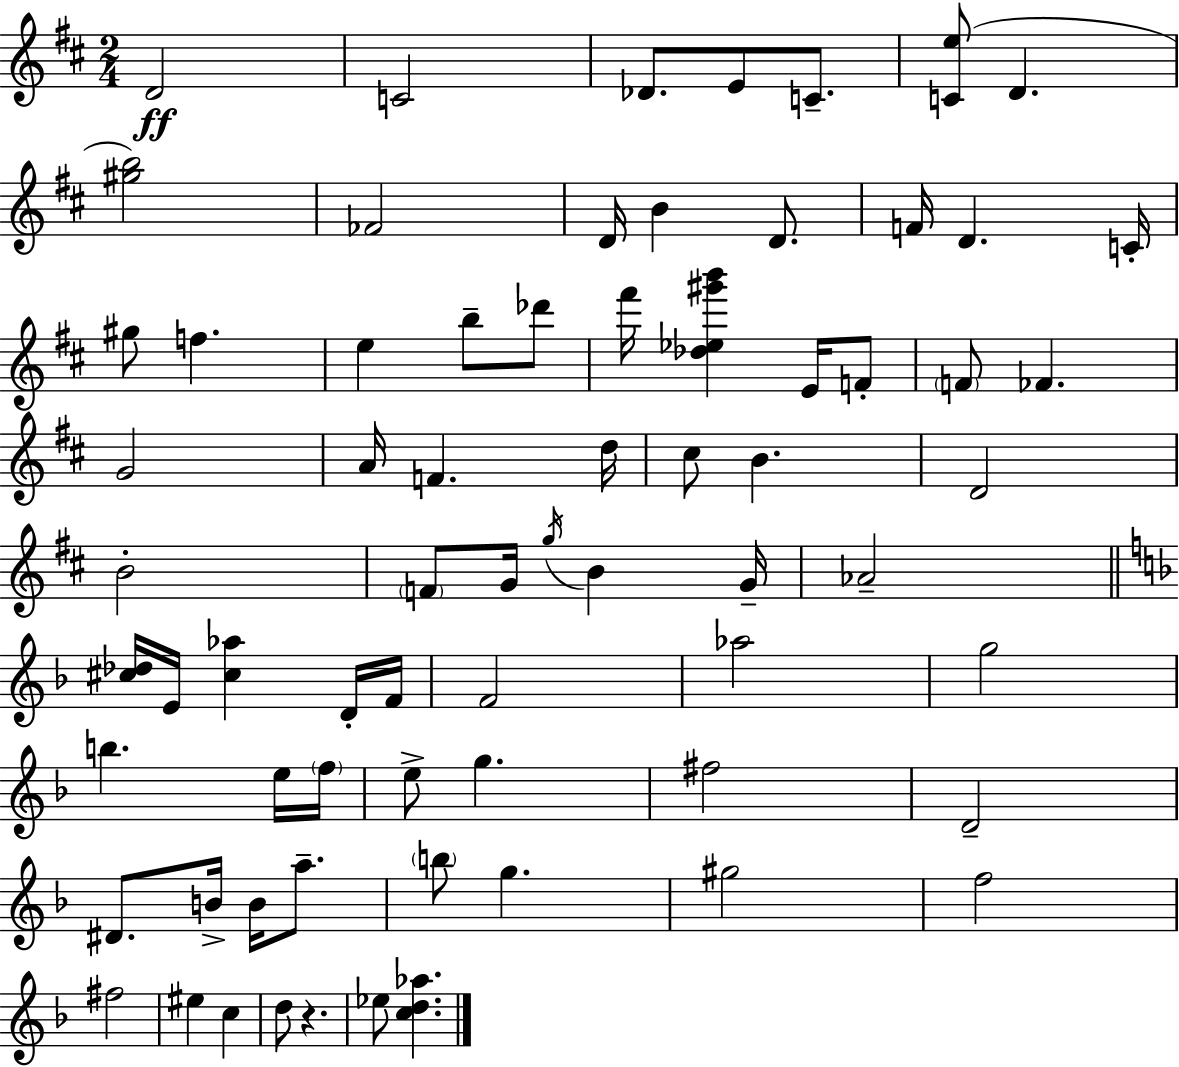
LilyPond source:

{
  \clef treble
  \numericTimeSignature
  \time 2/4
  \key d \major
  d'2\ff | c'2 | des'8. e'8 c'8.-- | <c' e''>8( d'4. | \break <gis'' b''>2) | fes'2 | d'16 b'4 d'8. | f'16 d'4. c'16-. | \break gis''8 f''4. | e''4 b''8-- des'''8 | fis'''16 <des'' ees'' gis''' b'''>4 e'16 f'8-. | \parenthesize f'8 fes'4. | \break g'2 | a'16 f'4. d''16 | cis''8 b'4. | d'2 | \break b'2-. | \parenthesize f'8 g'16 \acciaccatura { g''16 } b'4 g'16-- | aes'2-- | \bar "||" \break \key f \major <cis'' des''>16 e'16 <cis'' aes''>4 d'16-. f'16 | f'2 | aes''2 | g''2 | \break b''4. e''16 \parenthesize f''16 | e''8-> g''4. | fis''2 | d'2-- | \break dis'8. b'16-> b'16 a''8.-- | \parenthesize b''8 g''4. | gis''2 | f''2 | \break fis''2 | eis''4 c''4 | d''8 r4. | ees''8 <c'' d'' aes''>4. | \break \bar "|."
}